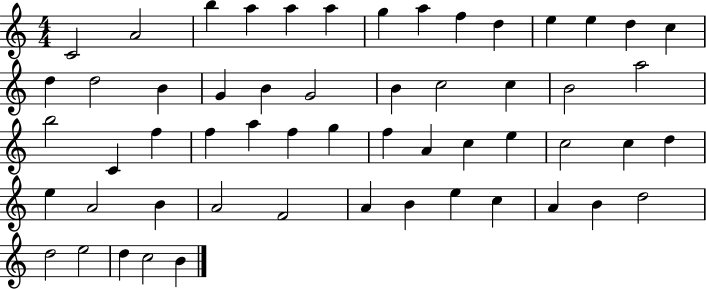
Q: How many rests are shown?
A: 0